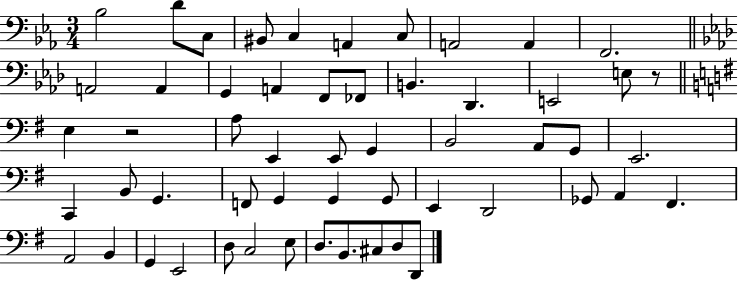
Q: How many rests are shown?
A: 2